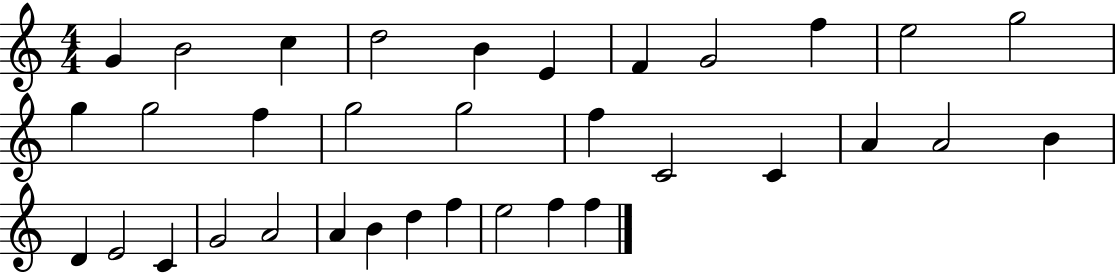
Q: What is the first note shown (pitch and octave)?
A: G4